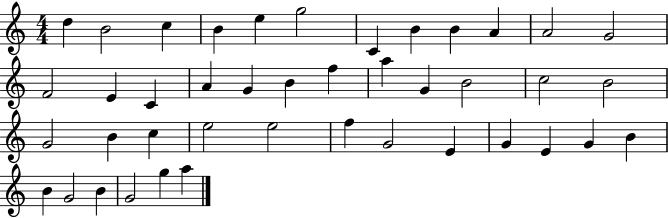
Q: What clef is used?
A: treble